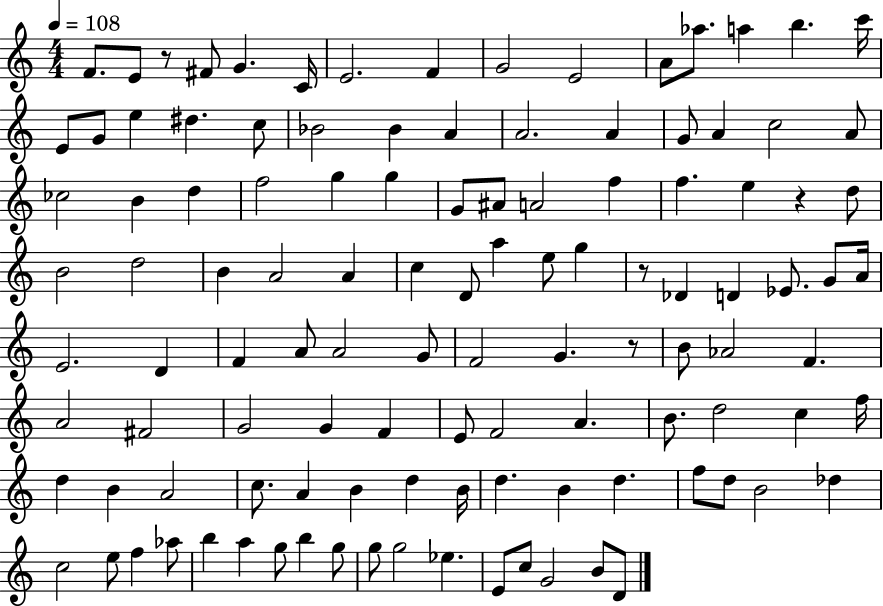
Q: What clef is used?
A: treble